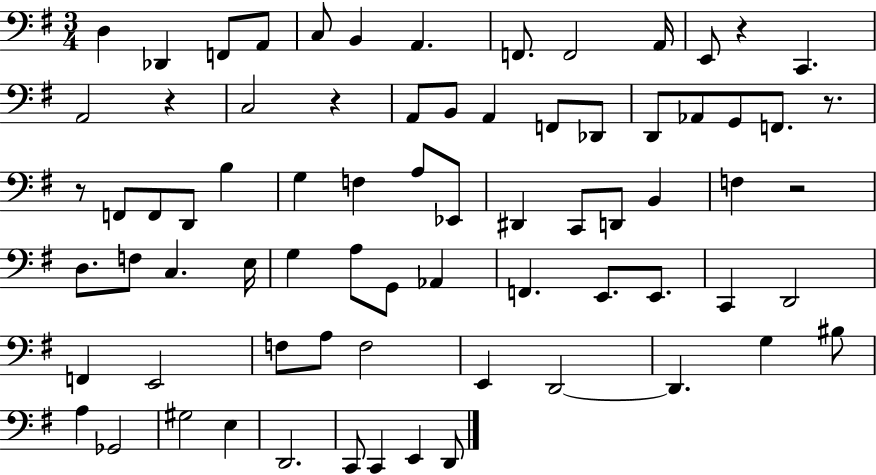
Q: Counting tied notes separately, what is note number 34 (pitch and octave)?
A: D2